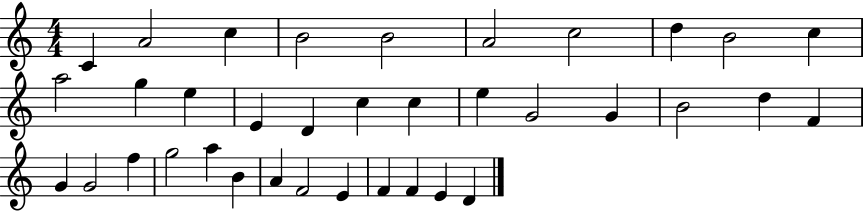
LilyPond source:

{
  \clef treble
  \numericTimeSignature
  \time 4/4
  \key c \major
  c'4 a'2 c''4 | b'2 b'2 | a'2 c''2 | d''4 b'2 c''4 | \break a''2 g''4 e''4 | e'4 d'4 c''4 c''4 | e''4 g'2 g'4 | b'2 d''4 f'4 | \break g'4 g'2 f''4 | g''2 a''4 b'4 | a'4 f'2 e'4 | f'4 f'4 e'4 d'4 | \break \bar "|."
}